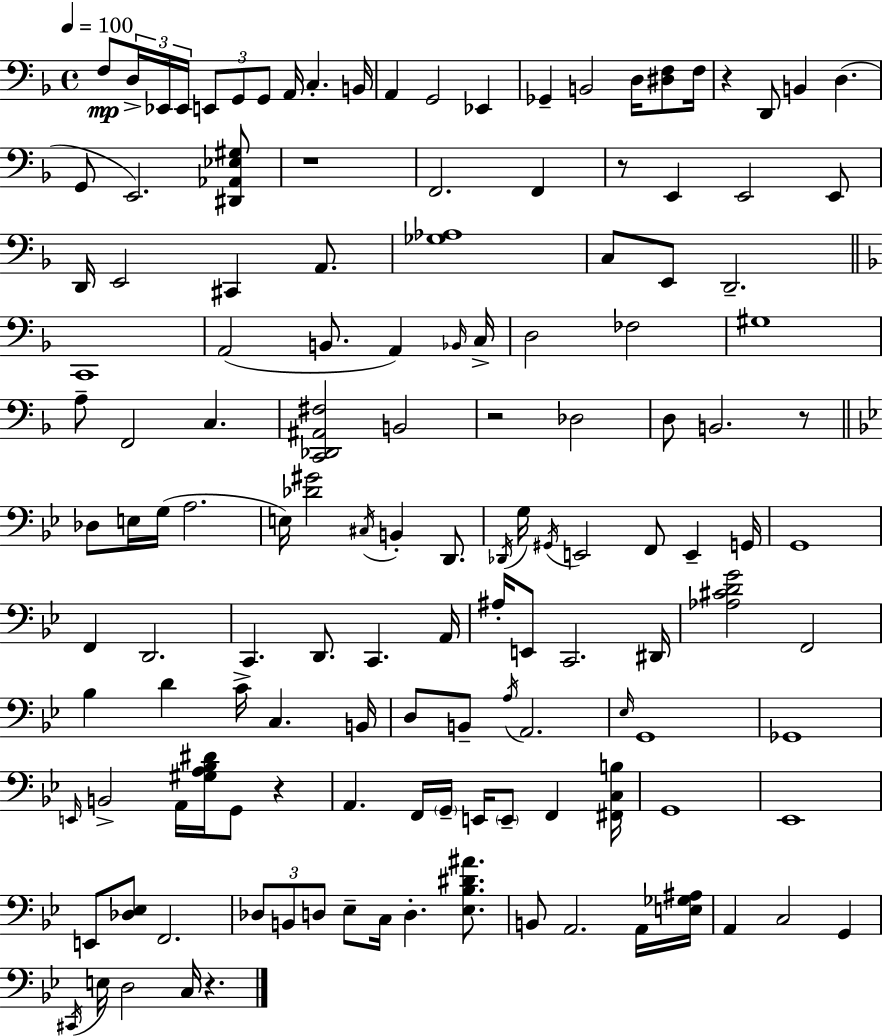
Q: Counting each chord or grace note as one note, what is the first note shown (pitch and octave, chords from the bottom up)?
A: F3